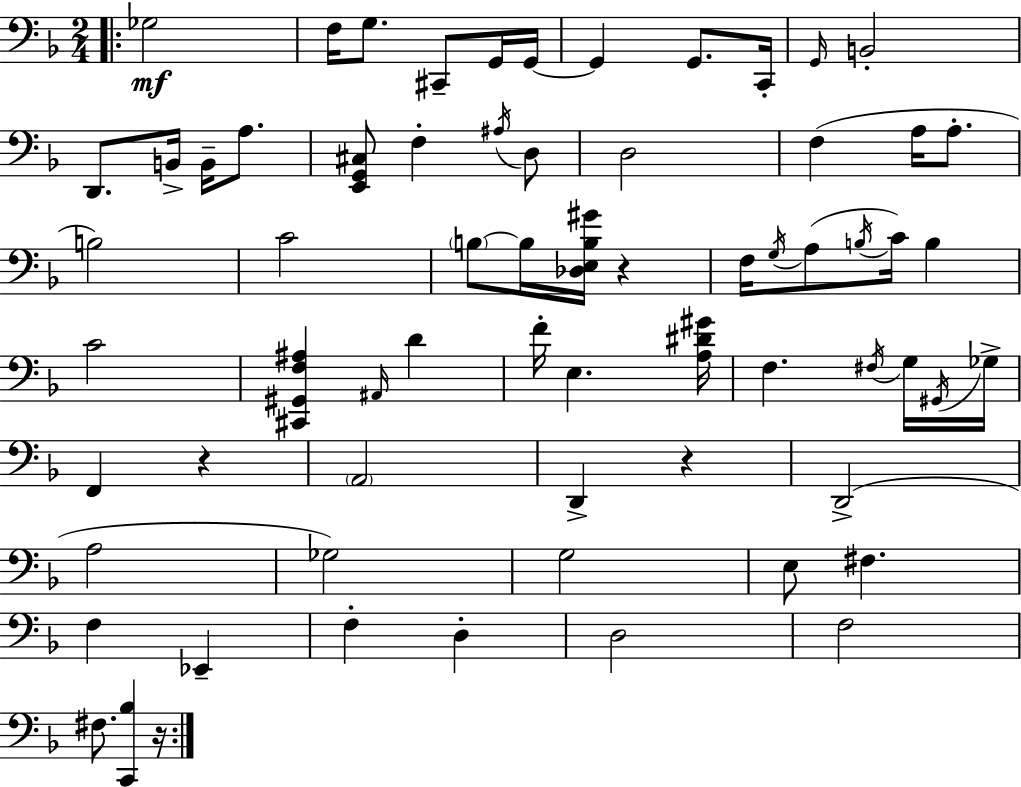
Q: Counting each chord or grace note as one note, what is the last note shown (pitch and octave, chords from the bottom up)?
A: [C2,Bb3]